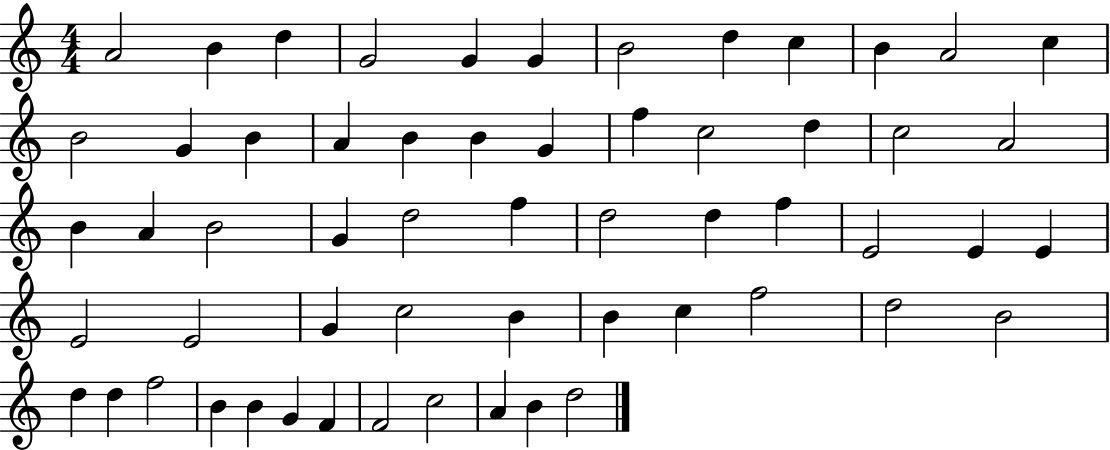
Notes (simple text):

A4/h B4/q D5/q G4/h G4/q G4/q B4/h D5/q C5/q B4/q A4/h C5/q B4/h G4/q B4/q A4/q B4/q B4/q G4/q F5/q C5/h D5/q C5/h A4/h B4/q A4/q B4/h G4/q D5/h F5/q D5/h D5/q F5/q E4/h E4/q E4/q E4/h E4/h G4/q C5/h B4/q B4/q C5/q F5/h D5/h B4/h D5/q D5/q F5/h B4/q B4/q G4/q F4/q F4/h C5/h A4/q B4/q D5/h